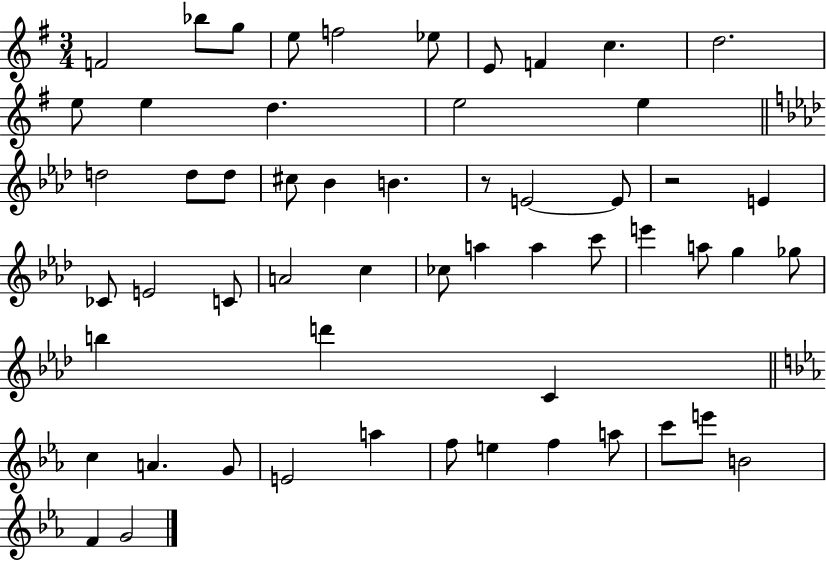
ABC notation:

X:1
T:
M:3/4
L:1/8
K:G
=F4 _b g | e =f4 _e | E =F2 c3 | d6 |
e e2 d3 | e4 e2 ||
K:Ab
=d4 =d =d | ^c B2 =B3 | z =E4- =E | z4 =E2 |
_C =E4 =C | =A4 c2 | _c =a2 =a2 =c' | =e'2 =a g2 _g |
=b2 =d'2 C2 ||
K:Eb
c2 =A3 G | =E4 =a2 | f =e2 f2 =a | c' =e' =B4 |
F2 G4 |]